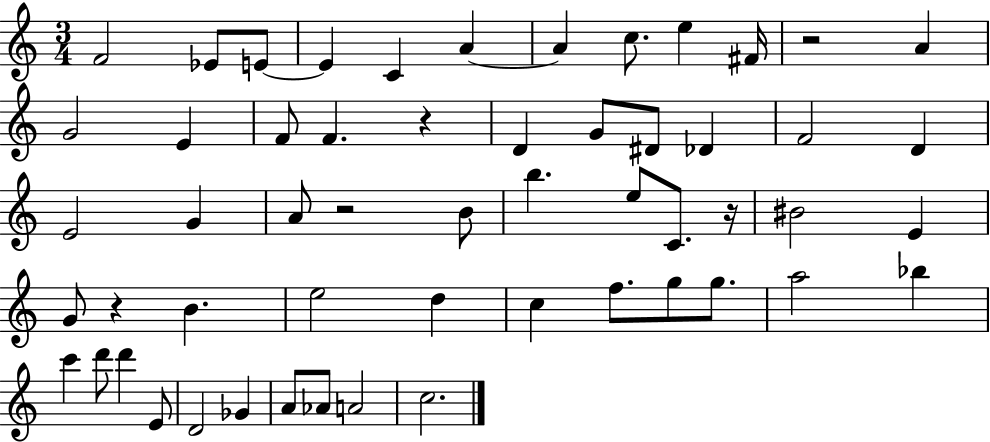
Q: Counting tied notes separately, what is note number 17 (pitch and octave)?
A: G4